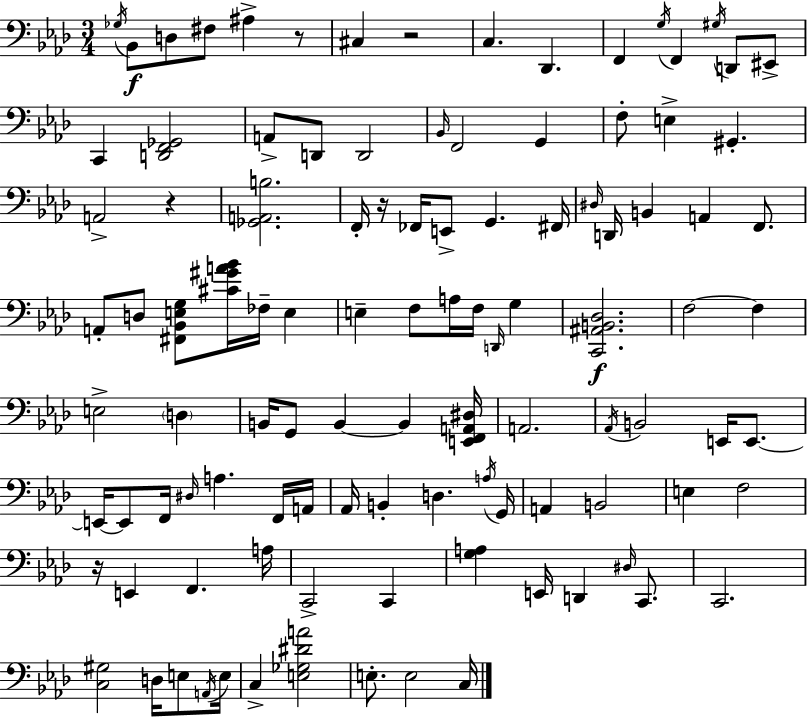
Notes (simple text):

{Gb3/s} Bb2/e D3/e F#3/e A#3/q R/e C#3/q R/h C3/q. Db2/q. F2/q {G3/s} F2/q {G#3/s} D2/e E#2/e C2/q [D2,F2,Gb2]/h A2/e D2/e D2/h {Bb2/s} F2/h G2/q F3/e E3/q G#2/q. A2/h R/q [Gb2,A2,B3]/h. F2/s R/s Fb2/s E2/e G2/q. F#2/s {D#3/s} D2/s B2/q A2/q F2/e. A2/e D3/e [F#2,Bb2,E3,G3]/e [C#4,G#4,A4,Bb4]/s Fb3/s E3/q E3/q F3/e A3/s F3/s {D2/s} G3/q [C2,A#2,B2,Db3]/h. F3/h F3/q E3/h D3/q B2/s G2/e B2/q B2/q [E2,F2,A2,D#3]/s A2/h. {Ab2/s} B2/h E2/s E2/e. E2/s E2/e F2/s {D#3/s} A3/q. F2/s A2/s Ab2/s B2/q D3/q. {A3/s} G2/s A2/q B2/h E3/q F3/h R/s E2/q F2/q. A3/s C2/h C2/q [G3,A3]/q E2/s D2/q {D#3/s} C2/e. C2/h. [C3,G#3]/h D3/s E3/e {A2/s} E3/s C3/q [E3,Gb3,D#4,A4]/h E3/e. E3/h C3/s